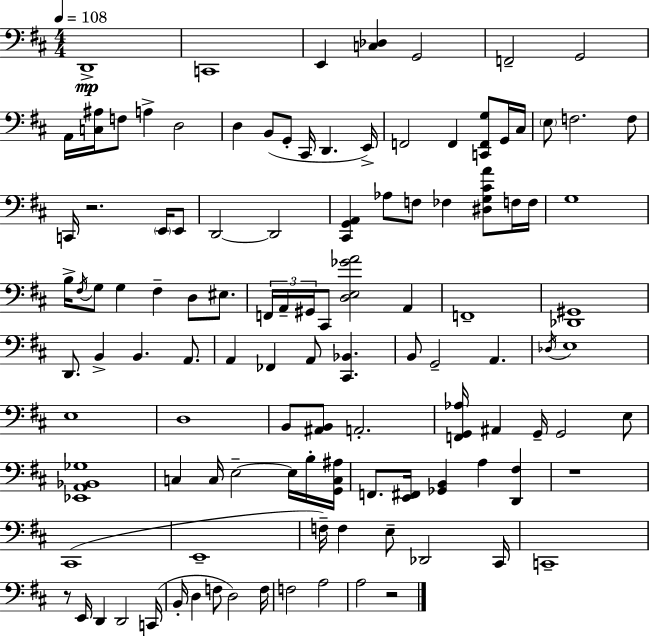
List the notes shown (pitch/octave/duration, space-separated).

D2/w C2/w E2/q [C3,Db3]/q G2/h F2/h G2/h A2/s [C3,A#3]/s F3/e A3/q D3/h D3/q B2/e G2/e C#2/s D2/q. E2/s F2/h F2/q [C2,F2,G3]/e G2/s C#3/s E3/e F3/h. F3/e C2/s R/h. E2/s E2/e D2/h D2/h [C#2,G2,A2]/q Ab3/e F3/e Fb3/q [D#3,G3,C#4,A4]/e F3/s F3/s G3/w B3/s {F#3/s} G3/e G3/q F#3/q D3/e E#3/e. 3(F2/s A2/s G#2/s) C#2/e [D3,E3,Gb4,A4]/h A2/q F2/w [Db2,G#2]/w D2/e. B2/q B2/q. A2/e. A2/q Fb2/q A2/e [C#2,Bb2]/q. B2/e G2/h A2/q. {Db3/s} E3/w E3/w D3/w B2/e [A#2,B2]/e A2/h. [F2,G2,Ab3]/s A#2/q G2/s G2/h E3/e [Eb2,A2,Bb2,Gb3]/w C3/q C3/s E3/h E3/s B3/s [G2,C3,A#3]/s F2/e. [E2,F#2]/s [Gb2,B2]/q A3/q [D2,F#3]/q R/w C#2/w E2/w F3/s F3/q E3/e Db2/h C#2/s C2/w R/e E2/s D2/q D2/h C2/s B2/s D3/q F3/e D3/h F3/s F3/h A3/h A3/h R/h